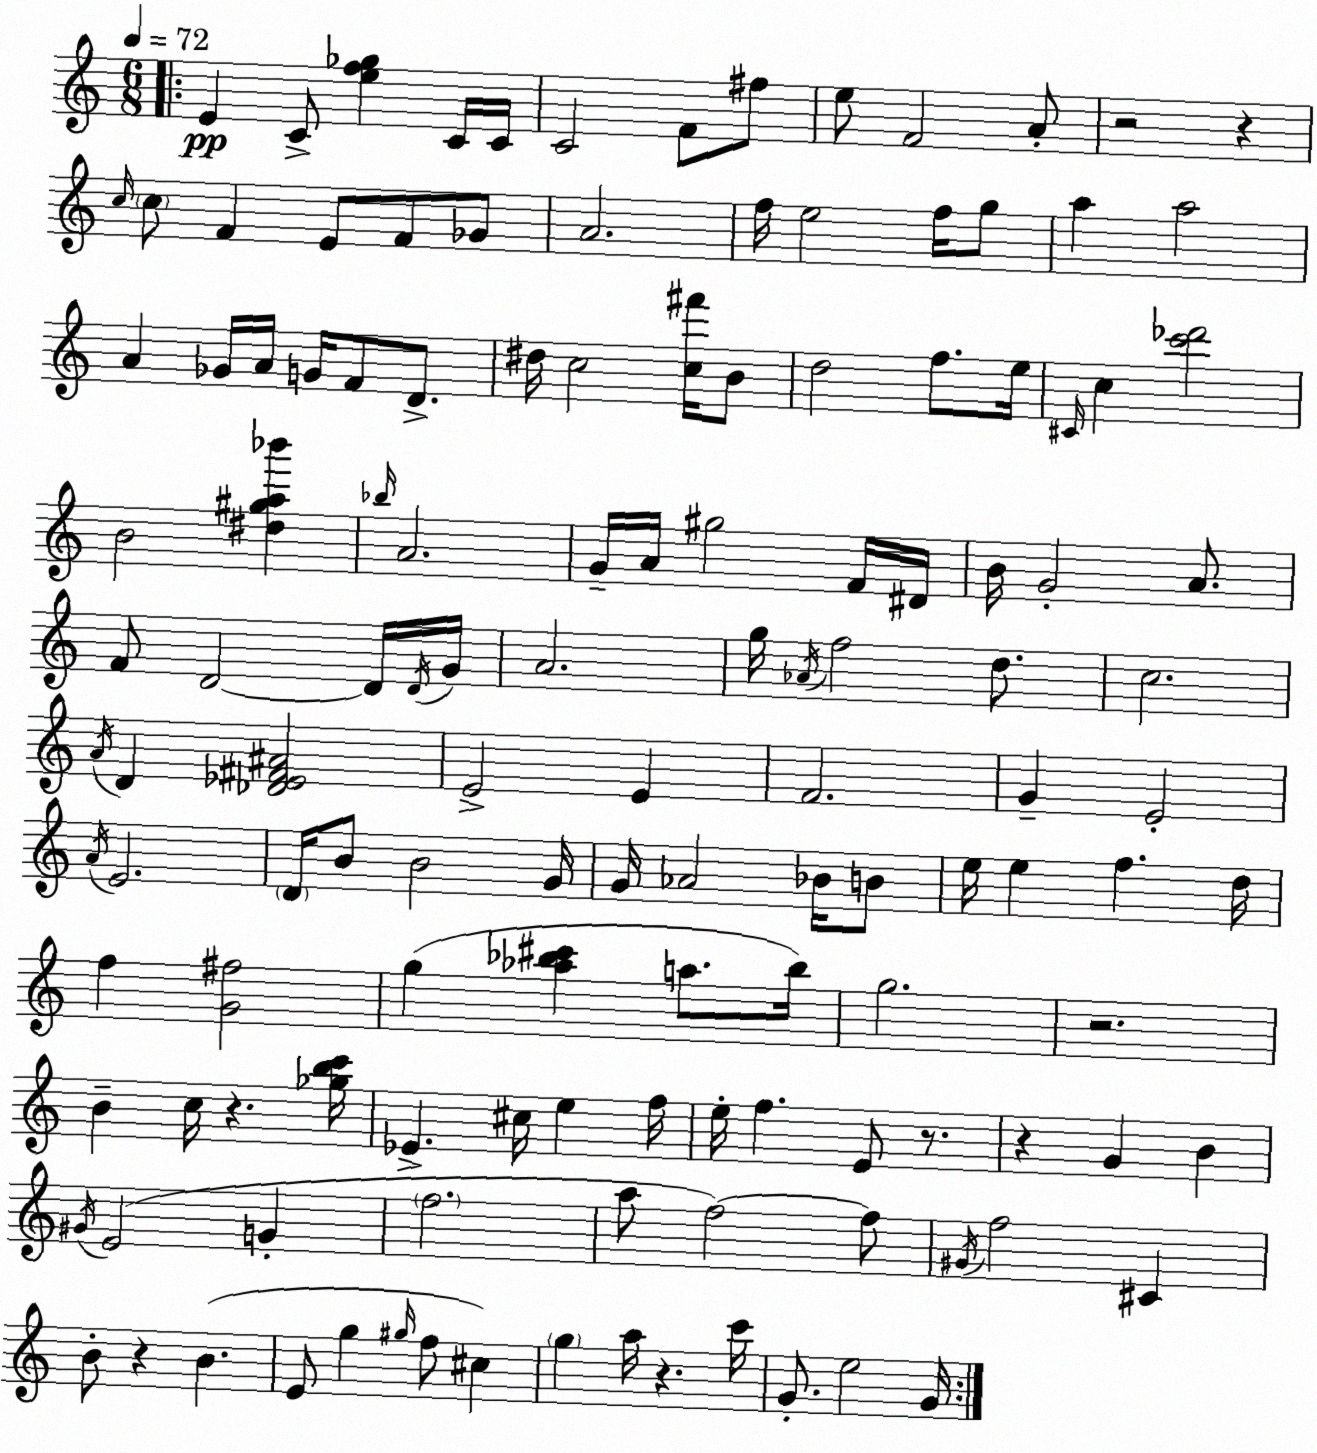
X:1
T:
M:6/8
L:1/8
Q:1/4=72
K:C
|: !pp!E2 !accent!C [ef_g]2 C/2 C/2 | C4 F ^f | e F4 .A | z4 z2 |
{c/2} c F2 E F _G | A6 | f/2 e4 f/2 g | a2 a4 |
A2 _G/2 A/2 =G/2 F !accent!D3/2 | ^d/2 c4 [c^f']/2 B | d4 f3/2 e/2 | {^C/2} =c2 [=c'_d']4 |
B4 [^d^ga_b']2 | {_b/2} A6 | !tenuto!G/2 A/2 ^g4 F/2 ^D/2 | B/2 .G4 A3/2 |
F D4- D/2 {/D/2} G/2 | A6 | g/2 {/_A/2} f4 d3/2 | c6 |
{/A/2} D2 [_D_E^F^A]4 | !accent!E4 E2 | F6 | !tenuto!G2 .E4 |
{/A/2} E6 | D/2 B B4 G/2 | G/2 _A4 _B/2 =B | e/2 e2 f3 d/2 |
f2 [G^f]4 | (g2 [_a_b^c']2 =a3/2 _b/2) | g6 | z6 |
!tenuto!B2 c/2 z3 [_gbc']/2 | !accent!_E3 ^c/2 =e2 f/2 | .e/2 f3 E z3/2 | z2 G2 B2 |
{/^G/2} (E4 .=G2 | f6 | a f4-) f | {/^G/2} f4 ^C2 |
.B z2 (B3 | E g2 {^g/2} f ^c2) | g2 a/2 z3 c'/2 | .G3/2 e4 G/2 :|